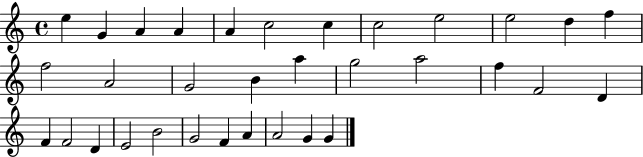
X:1
T:
M:C
L:1/8
K:C
e2 G2 A2 A2 | A2 c4 c2 | c4 e4 | e4 d2 f2 |
f4 A4 | G4 B2 a2 | g4 a4 | f2 F4 D2 |
F2 F4 D2 | E4 B4 | G4 F2 A2 | A4 G2 G2 |]